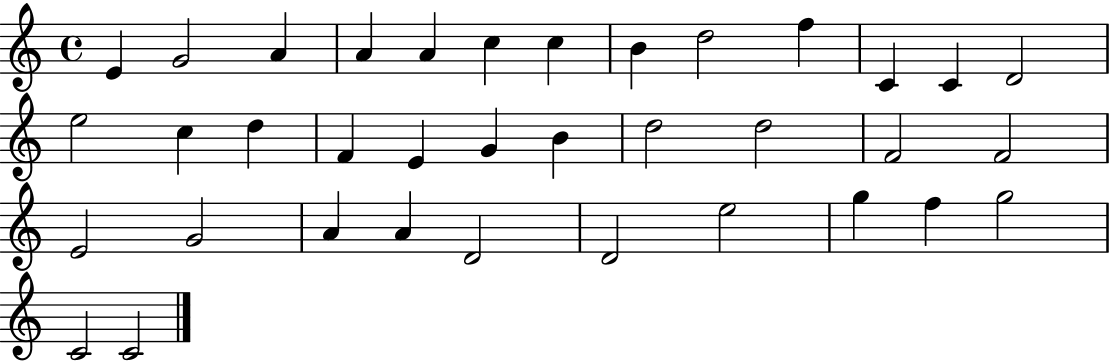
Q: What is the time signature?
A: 4/4